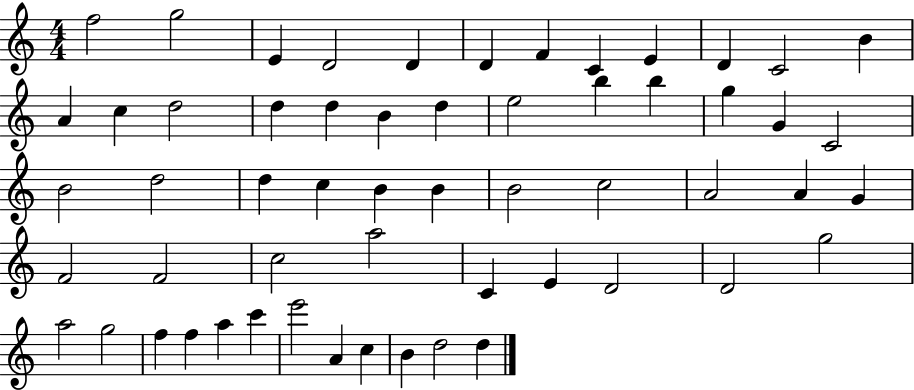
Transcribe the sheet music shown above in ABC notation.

X:1
T:
M:4/4
L:1/8
K:C
f4 g4 | E2 D4 D2 | D2 F2 C2 E2 | D2 C4 B2 |
A2 c2 d4 | d2 d2 B2 d2 | e4 b2 b2 | g2 G2 C4 |
B4 d4 | d2 c2 B2 B2 | B4 c4 | A4 A2 G2 |
F4 F4 | c4 a4 | C2 E2 D4 | D4 g4 |
a4 g4 | f2 f2 a2 c'2 | e'4 A2 c2 | B2 d4 d2 |]